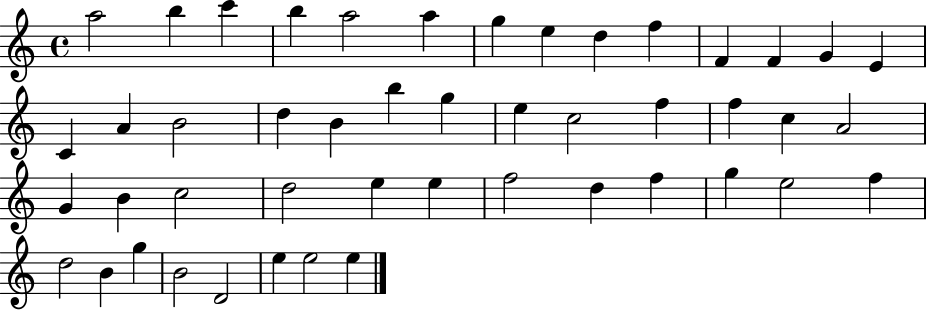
A5/h B5/q C6/q B5/q A5/h A5/q G5/q E5/q D5/q F5/q F4/q F4/q G4/q E4/q C4/q A4/q B4/h D5/q B4/q B5/q G5/q E5/q C5/h F5/q F5/q C5/q A4/h G4/q B4/q C5/h D5/h E5/q E5/q F5/h D5/q F5/q G5/q E5/h F5/q D5/h B4/q G5/q B4/h D4/h E5/q E5/h E5/q